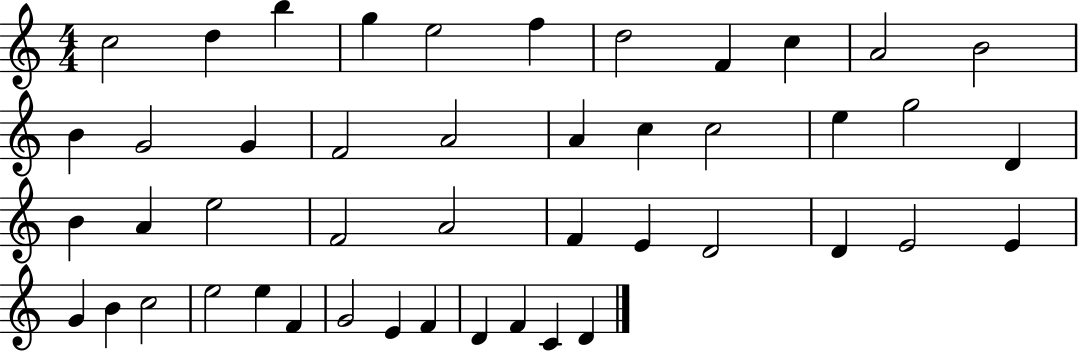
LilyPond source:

{
  \clef treble
  \numericTimeSignature
  \time 4/4
  \key c \major
  c''2 d''4 b''4 | g''4 e''2 f''4 | d''2 f'4 c''4 | a'2 b'2 | \break b'4 g'2 g'4 | f'2 a'2 | a'4 c''4 c''2 | e''4 g''2 d'4 | \break b'4 a'4 e''2 | f'2 a'2 | f'4 e'4 d'2 | d'4 e'2 e'4 | \break g'4 b'4 c''2 | e''2 e''4 f'4 | g'2 e'4 f'4 | d'4 f'4 c'4 d'4 | \break \bar "|."
}